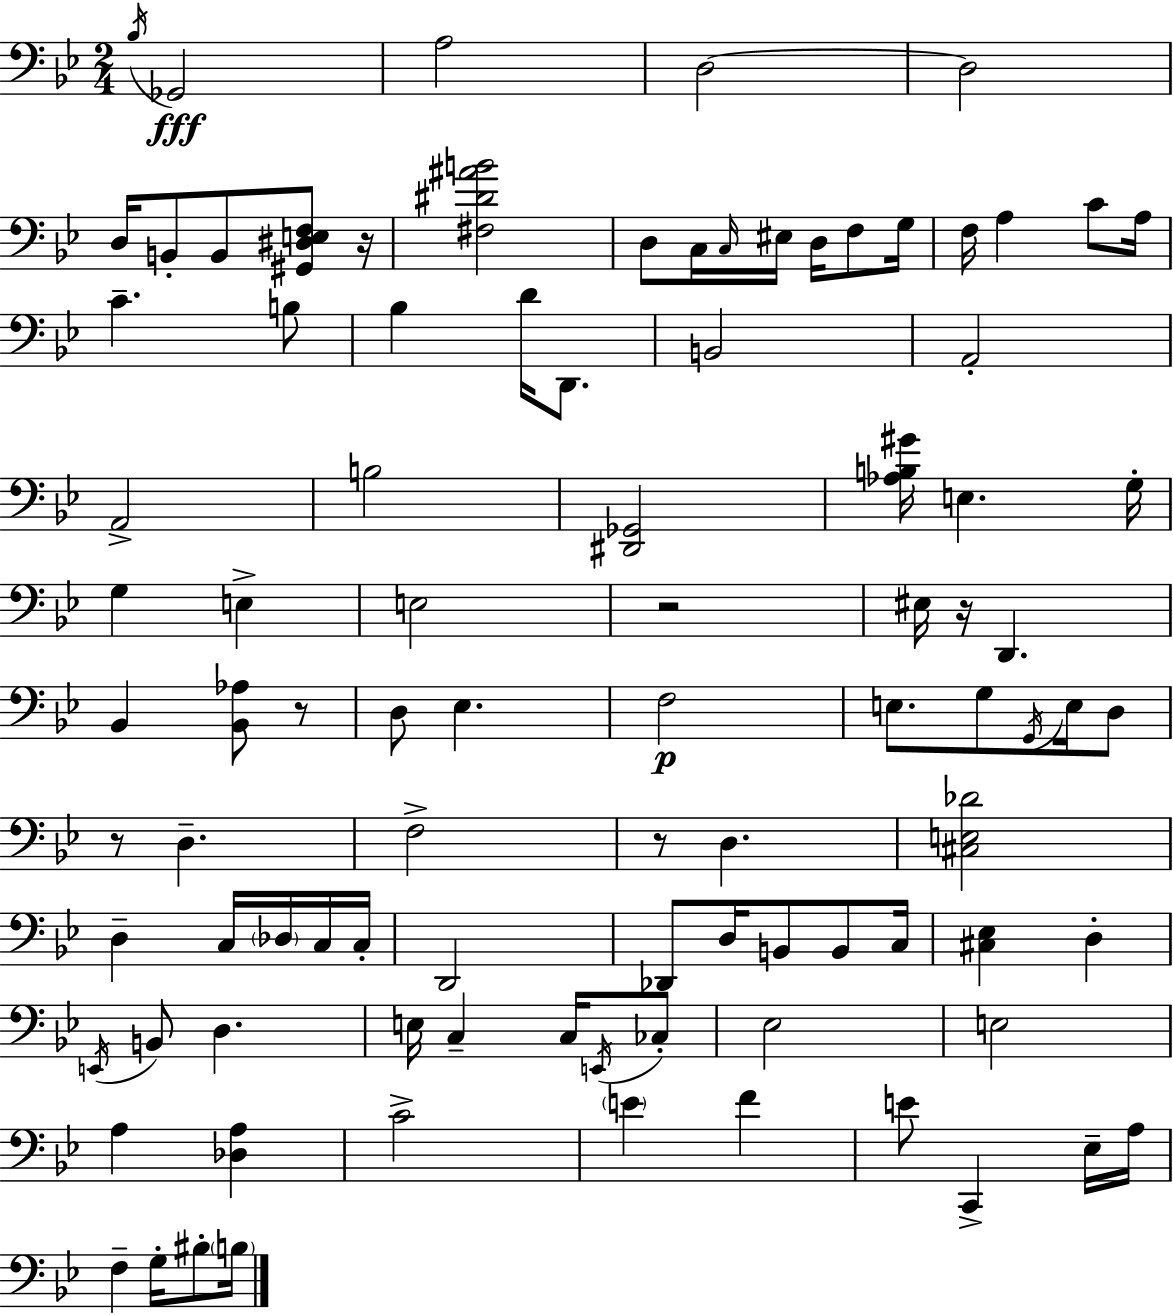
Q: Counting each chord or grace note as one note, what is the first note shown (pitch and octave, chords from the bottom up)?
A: Bb3